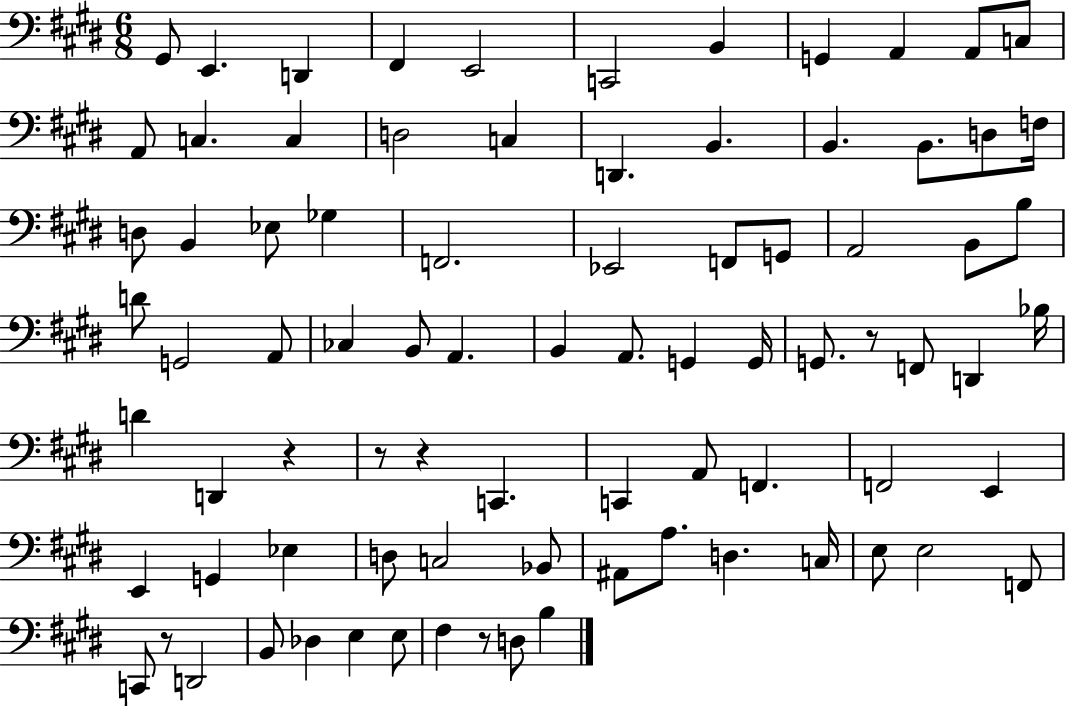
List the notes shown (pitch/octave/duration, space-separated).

G#2/e E2/q. D2/q F#2/q E2/h C2/h B2/q G2/q A2/q A2/e C3/e A2/e C3/q. C3/q D3/h C3/q D2/q. B2/q. B2/q. B2/e. D3/e F3/s D3/e B2/q Eb3/e Gb3/q F2/h. Eb2/h F2/e G2/e A2/h B2/e B3/e D4/e G2/h A2/e Cb3/q B2/e A2/q. B2/q A2/e. G2/q G2/s G2/e. R/e F2/e D2/q Bb3/s D4/q D2/q R/q R/e R/q C2/q. C2/q A2/e F2/q. F2/h E2/q E2/q G2/q Eb3/q D3/e C3/h Bb2/e A#2/e A3/e. D3/q. C3/s E3/e E3/h F2/e C2/e R/e D2/h B2/e Db3/q E3/q E3/e F#3/q R/e D3/e B3/q